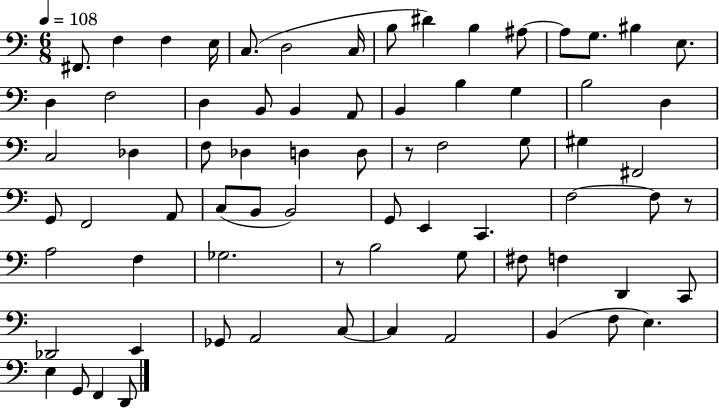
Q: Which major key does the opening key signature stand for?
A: C major